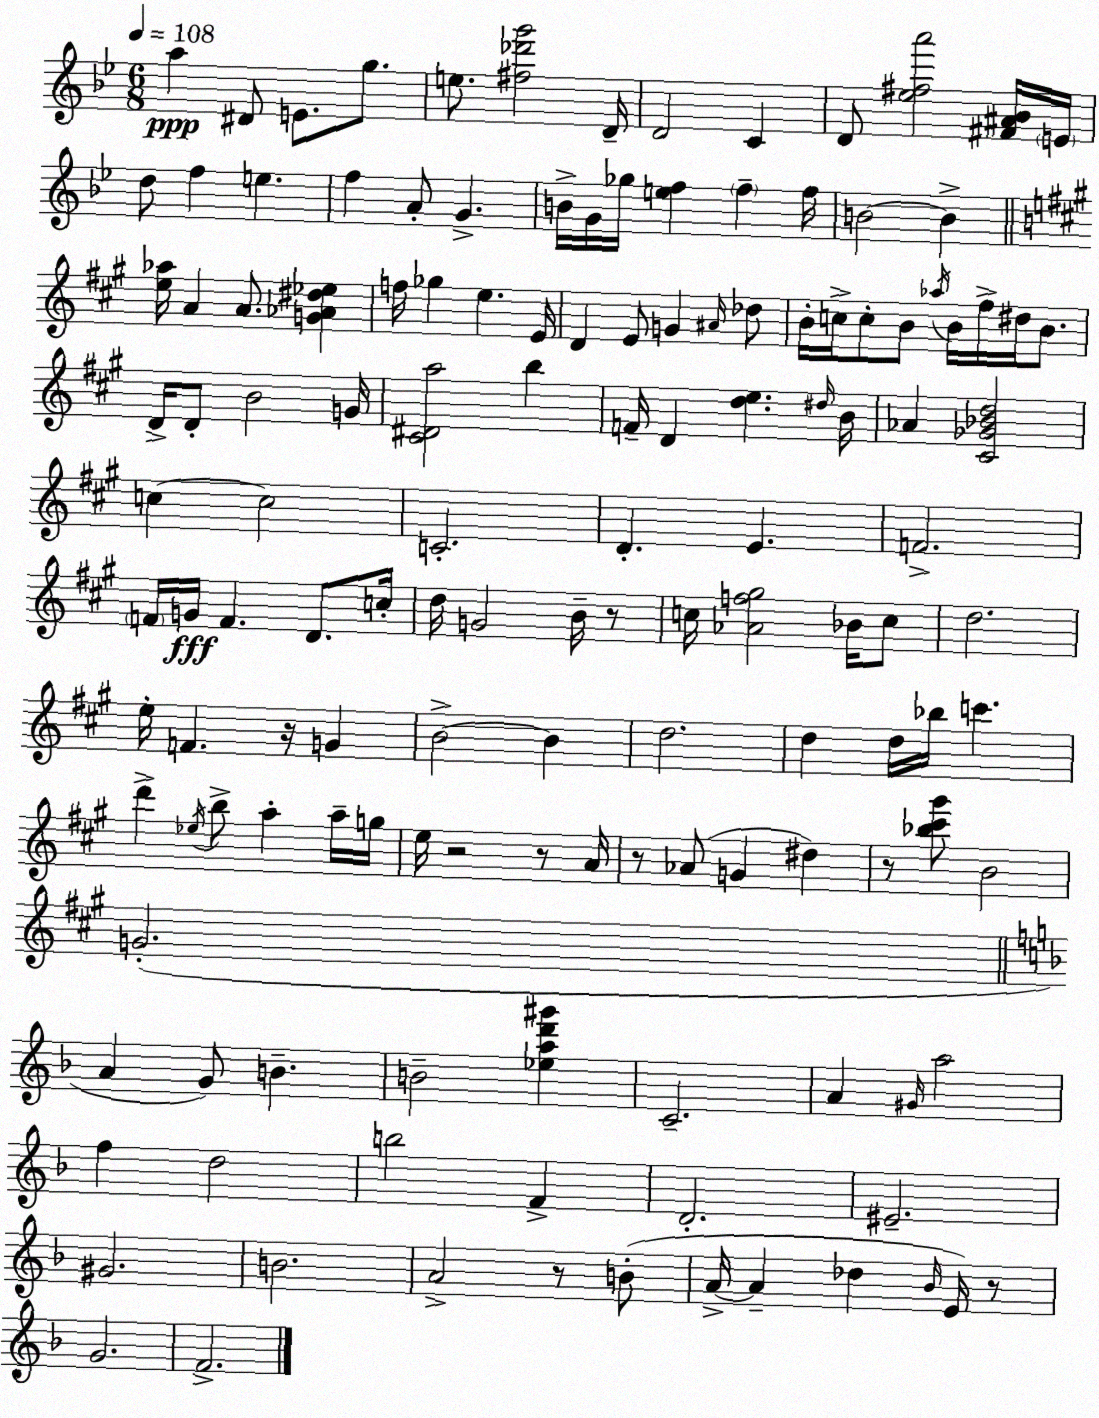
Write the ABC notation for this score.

X:1
T:
M:6/8
L:1/8
Q:1/4=108
K:Bb
!ppp!a2 ^D =E3/2 g3/2 | =e3/2 [^f_d'g']4 !tenuto!=D/2 | D4 C2 | D [e^fa']4 [^F^AB]/2 =E/2 |
d f2 =e3 | f2 .A !accent!G3 | !accent!=B/2 G/2 _g/2 [=ef]2 !tenuto!f2 f/2 | =B4- !accent!=B2 ||
K:A
[e_a]/2 =A2 =A3/2 [=G_A^d_e]2 | =f/2 _g2 e3 E/2 | D2 E =G2 {^A/2} _d | .B/2 !accent!=c/2 .=c B {/_a/2} B/2 !accent!f/2 ^d/2 B3/2 |
!accent!D/2 .D B4 =G/2 | [C^Da]4 b2 | !tenuto!=F/2 D2 [de]3 {^d/2} B/2 | _A2 [C_G_Bd]4 |
=c2- =c4 | .=C6 | .D3 E3 | !accent!=F6 |
=F/2 !fff!=G/2 =F3 D3/2 .=c/2 | d/2 =G4 !tenuto!B/2 z | =c/2 [_A=fg]4 _B/2 =c | d6 |
.e/2 =F3 z/2 =G2 | !accent!B4- B2 | d6 | d2 d/2 _b/2 =c'3 |
!accent!d'2 {/_e/2} !accent!b .a2 !tenuto!a/2 =g/2 | e/2 z4 z A/2 | z (_A =G2 ^d2) | z [_bc'g'] =B4 |
(.=G6 ||
K:F
A2 G) !tenuto!=B3 | !tenuto!=B4 [_ead'^g']2 | !tenuto!C6 | A2 {^G/2} a4 |
f2 d4 | =b4 !accent!F2 | .D6 | !tenuto!^E6 |
^G6 | =B6 | !accent!A4 z (.=B | !accent!A/2- !tenuto!A2 _d2 {B/2} E/2) z |
G6 | !accent!F6 |]